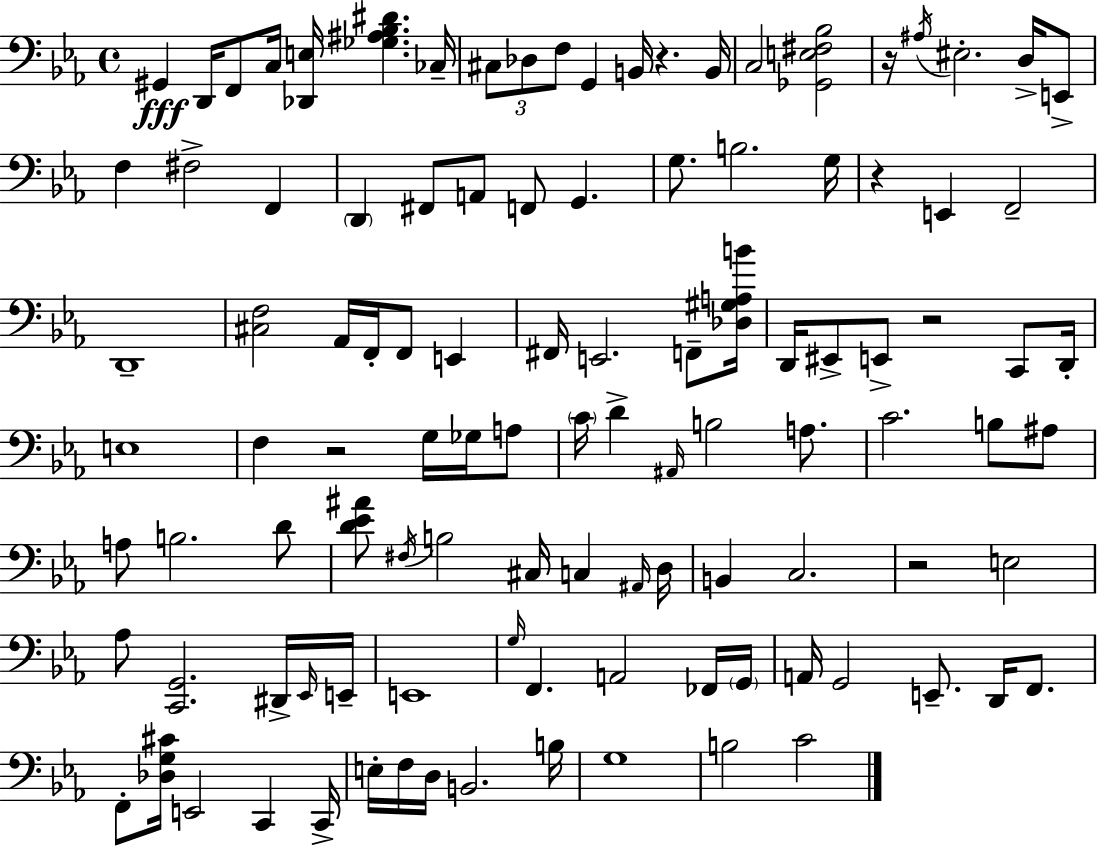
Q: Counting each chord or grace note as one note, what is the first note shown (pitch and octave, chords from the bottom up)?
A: G#2